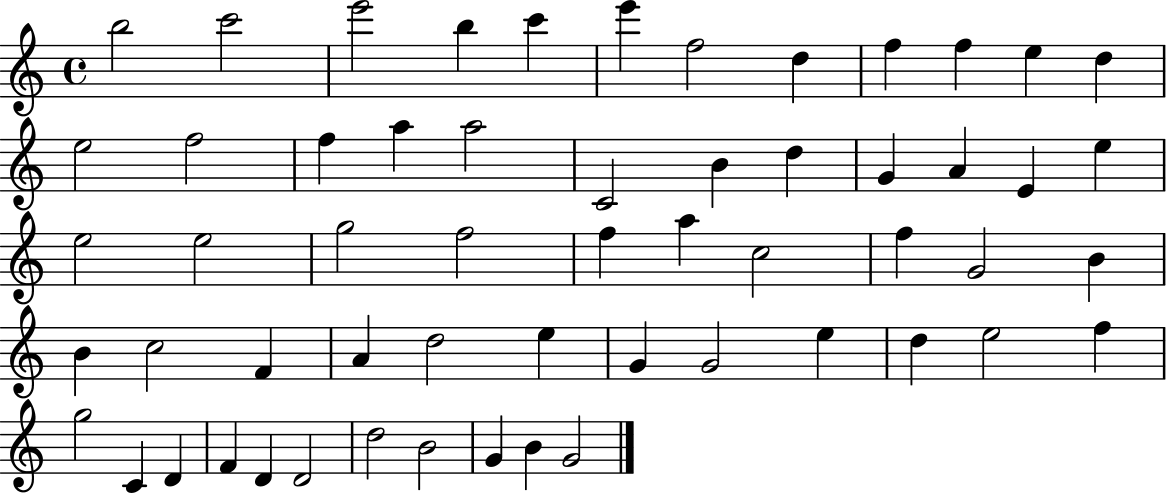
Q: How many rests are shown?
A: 0